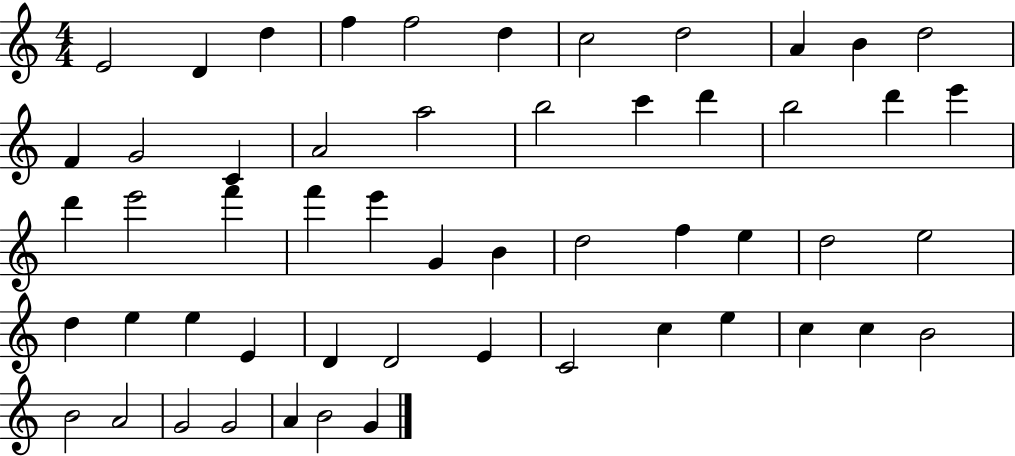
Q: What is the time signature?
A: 4/4